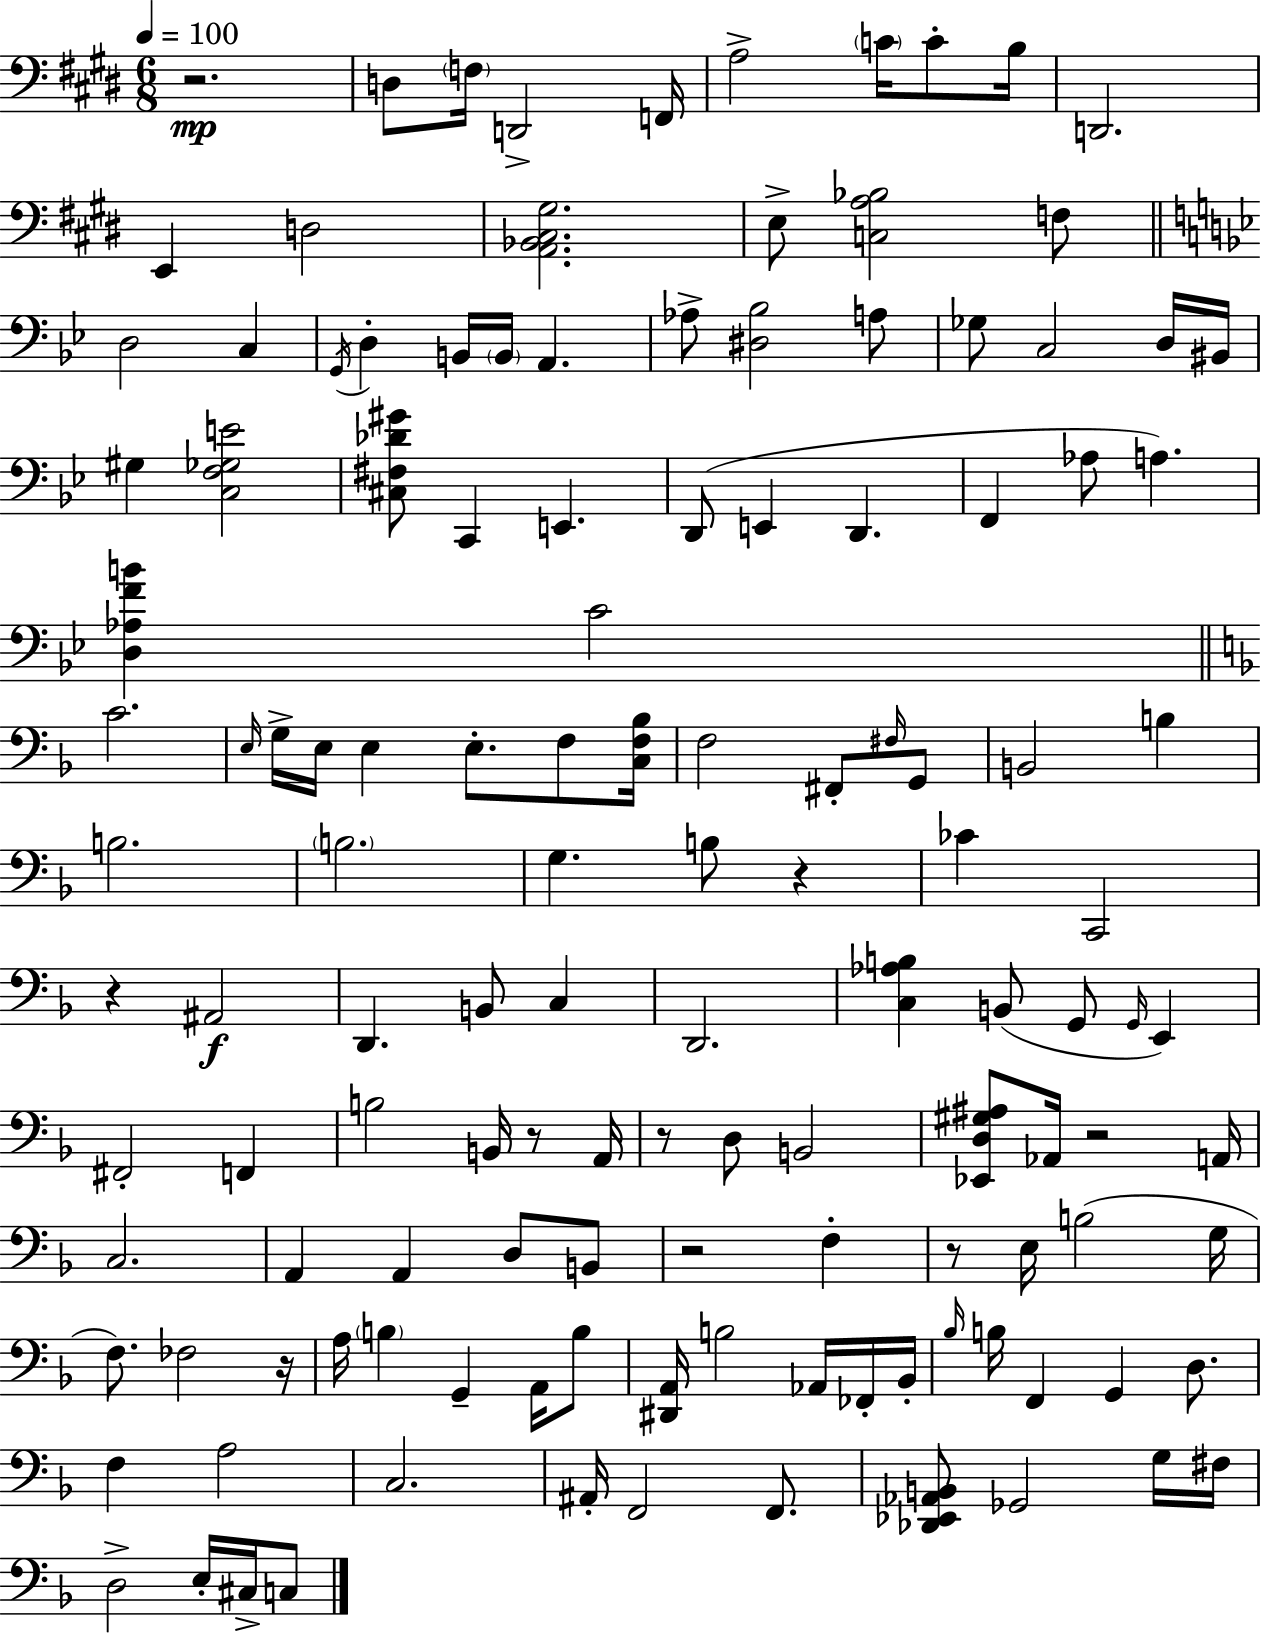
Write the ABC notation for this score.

X:1
T:
M:6/8
L:1/8
Q:1/4=100
K:E clef=bass
!mp!z6 | =D, =F,/2 !accent!=D,,4 =F,,/2 | !accent!A,4 =C/2 .=C B,/2 | =D,,6 |
E,,2 =D,4 | [A,,_B,,C,G,]6 | !accent!E, [=C,A,_B,]4 =F, ||
K:Bb clef=bass
D,4 C,2 | {/G,,/2} .D,2 =B,,/2 =B,,/2 A,,3 | !accent!_A, [^D,B,]4 =A, | _G, C,4 D,/2 ^B,,/2 |
^G,2 [C,F,_G,=E]4 | [^C,^F,_D^G] =C,,2 =E,,3 | (D,, =E,,2 D,,3 | F,,2 _A, =A,3) |
[D,_A,F=B]2 C4 ||
K:Dm clef=bass
C6 | {E,/2} !accent!G,/2 E,/2 E,2 .E,3/2 F, [C,F,B,]/2 | F,4 .^F,, {^F,/2} G,, | =B,,4 =B,2 |
=B,6 | =B,6 | G,3 =B, z2 | _C2 =C,,4 |
z2 !f!^A,,4 | D,,3 =B,, C,2 | D,,6 | [C,_A,=B,]2 (=B,, G,, {G,,/2} E,,2) |
.^F,,4 =F,,2 | =B,4 =B,,/2 z A,,/2 | z D, =B,,4 | [_E,,D,^G,^A,] _A,,/2 z4 =A,,/2 |
C,6 | A,,2 A,,2 D, =B,, | z4 .F,2 | z E,/2 (=B,4 G,/2 |
F,3/2) _F,4 z/2 | A,/2 =B,2 !tenuto!G,,2 A,,/2 =B, | [^D,,A,,]/2 =B,4 _A,,/2 ._F,,/2 ._B,,/2 | {B,/2} =B,/2 F,,2 G,,2 D,3/2 |
F,2 A,4 | C,6 | .^A,,/2 F,,4 F,,3/2 | [_D,,_E,,_A,,=B,,] _G,,4 =G,/2 ^F,/2 |
!accent!D,4 .E,/2 !accent!^C,/2 =C, |]